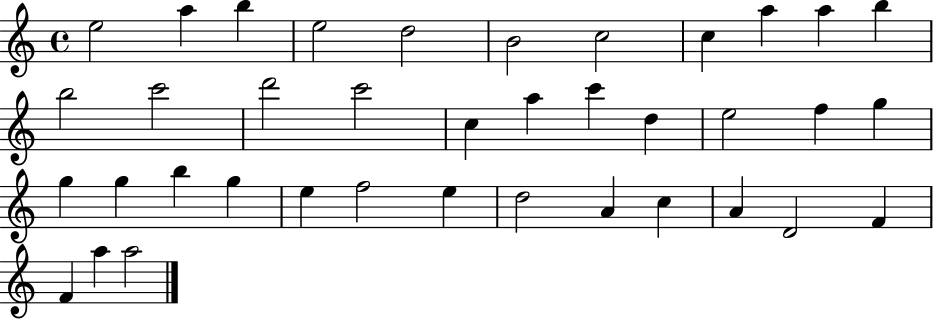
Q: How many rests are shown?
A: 0